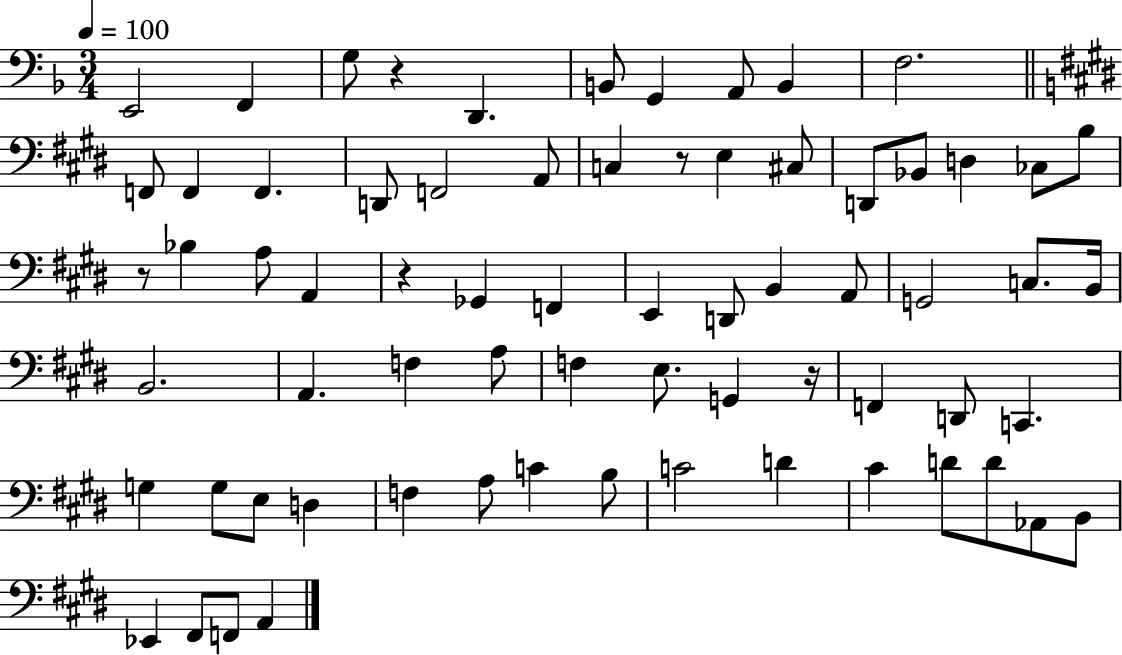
E2/h F2/q G3/e R/q D2/q. B2/e G2/q A2/e B2/q F3/h. F2/e F2/q F2/q. D2/e F2/h A2/e C3/q R/e E3/q C#3/e D2/e Bb2/e D3/q Cb3/e B3/e R/e Bb3/q A3/e A2/q R/q Gb2/q F2/q E2/q D2/e B2/q A2/e G2/h C3/e. B2/s B2/h. A2/q. F3/q A3/e F3/q E3/e. G2/q R/s F2/q D2/e C2/q. G3/q G3/e E3/e D3/q F3/q A3/e C4/q B3/e C4/h D4/q C#4/q D4/e D4/e Ab2/e B2/e Eb2/q F#2/e F2/e A2/q